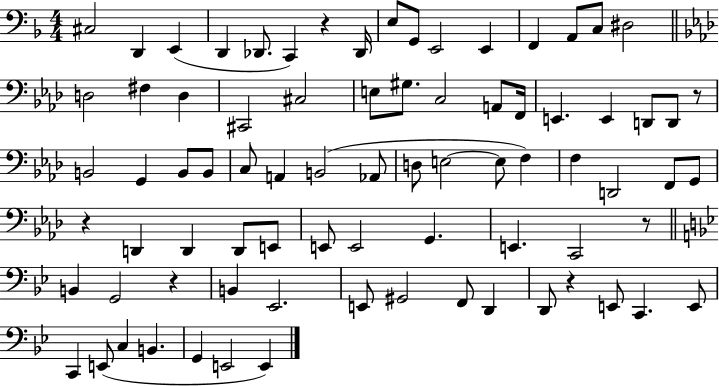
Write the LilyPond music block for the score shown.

{
  \clef bass
  \numericTimeSignature
  \time 4/4
  \key f \major
  cis2 d,4 e,4( | d,4 des,8. c,4) r4 des,16 | e8 g,8 e,2 e,4 | f,4 a,8 c8 dis2 | \break \bar "||" \break \key aes \major d2 fis4 d4 | cis,2 cis2 | e8 gis8. c2 a,8 f,16 | e,4. e,4 d,8 d,8 r8 | \break b,2 g,4 b,8 b,8 | c8 a,4 b,2( aes,8 | d8 e2~ e8 f4) | f4 d,2 f,8 g,8 | \break r4 d,4 d,4 d,8 e,8 | e,8 e,2 g,4. | e,4. c,2 r8 | \bar "||" \break \key g \minor b,4 g,2 r4 | b,4 ees,2. | e,8 gis,2 f,8 d,4 | d,8 r4 e,8 c,4. e,8 | \break c,4 e,8( c4 b,4. | g,4 e,2 e,4) | \bar "|."
}